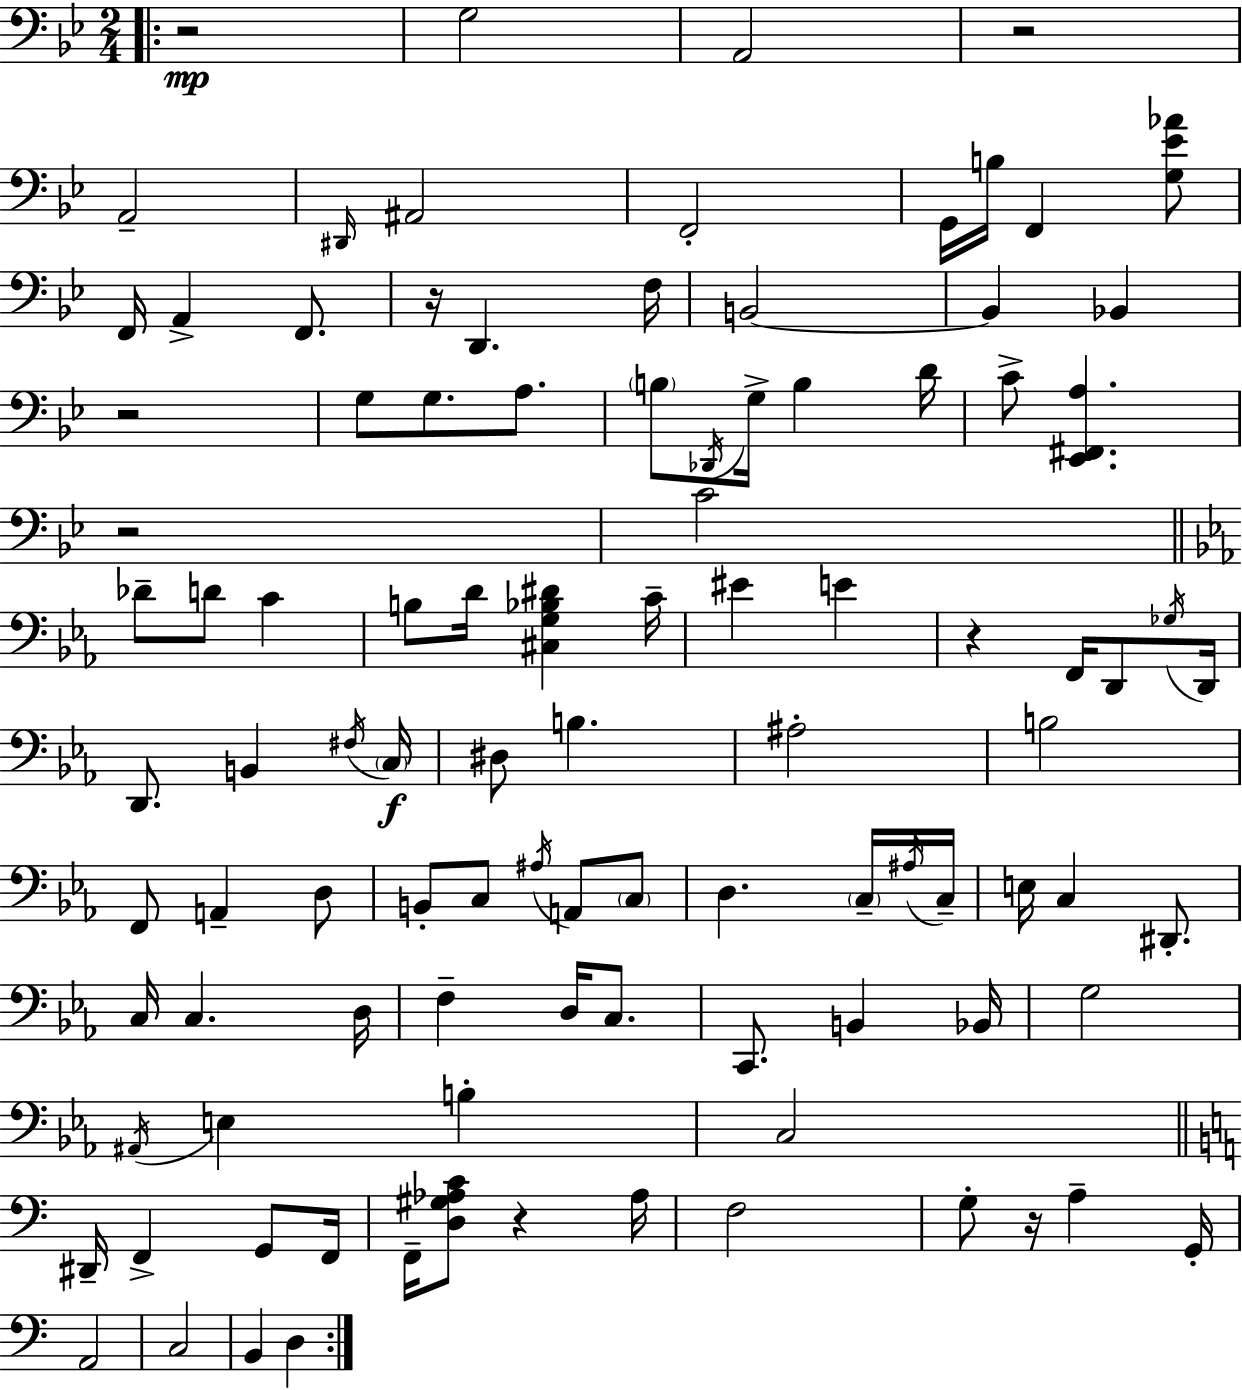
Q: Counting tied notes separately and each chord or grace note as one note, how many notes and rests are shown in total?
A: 102